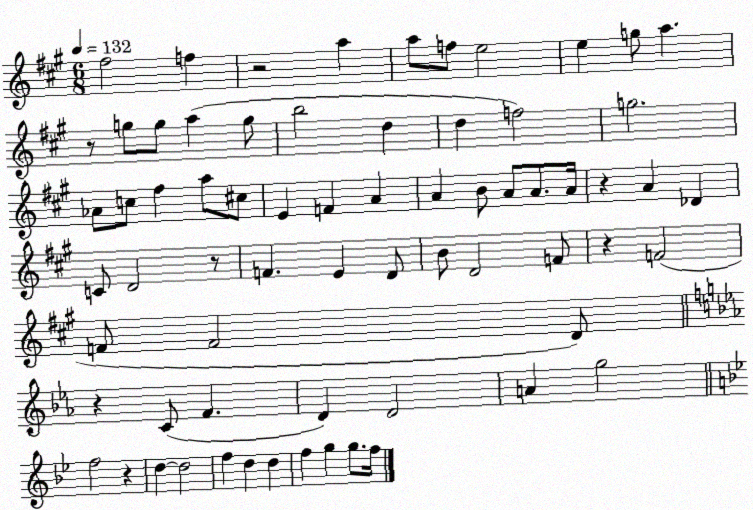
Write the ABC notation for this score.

X:1
T:
M:6/8
L:1/8
Q:1/4=132
K:A
f4 =f2 | z4 a2 | a =f e4 | e2 =g a3 |
z =g =g (a2 =g | b4 d2 | d2 =f4) | =g6 |
_A =c f2 =a ^c | E2 =F2 A2 | A2 B A A3/2 A/2 | z2 A2 _D2 |
=C D4 z | =F3 E2 D | B D4 =F | z2 (=F4 |
=F =F4 D) ||
K:Cm
z2 (C F3 | D2) D4 | =A2 g4 ||
K:Gm
f4 z2 | d2- d4 | f2 d2 d2 | f2 g2 g3/2 f/2 |]